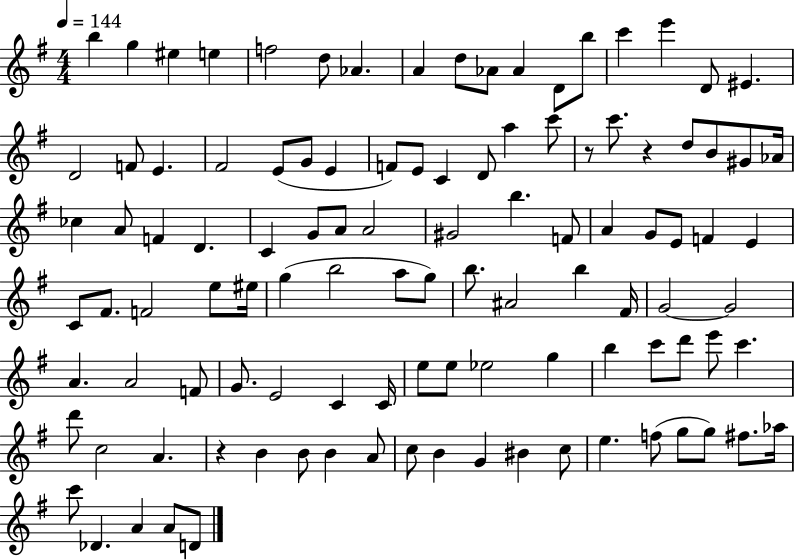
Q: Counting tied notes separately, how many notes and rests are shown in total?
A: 108